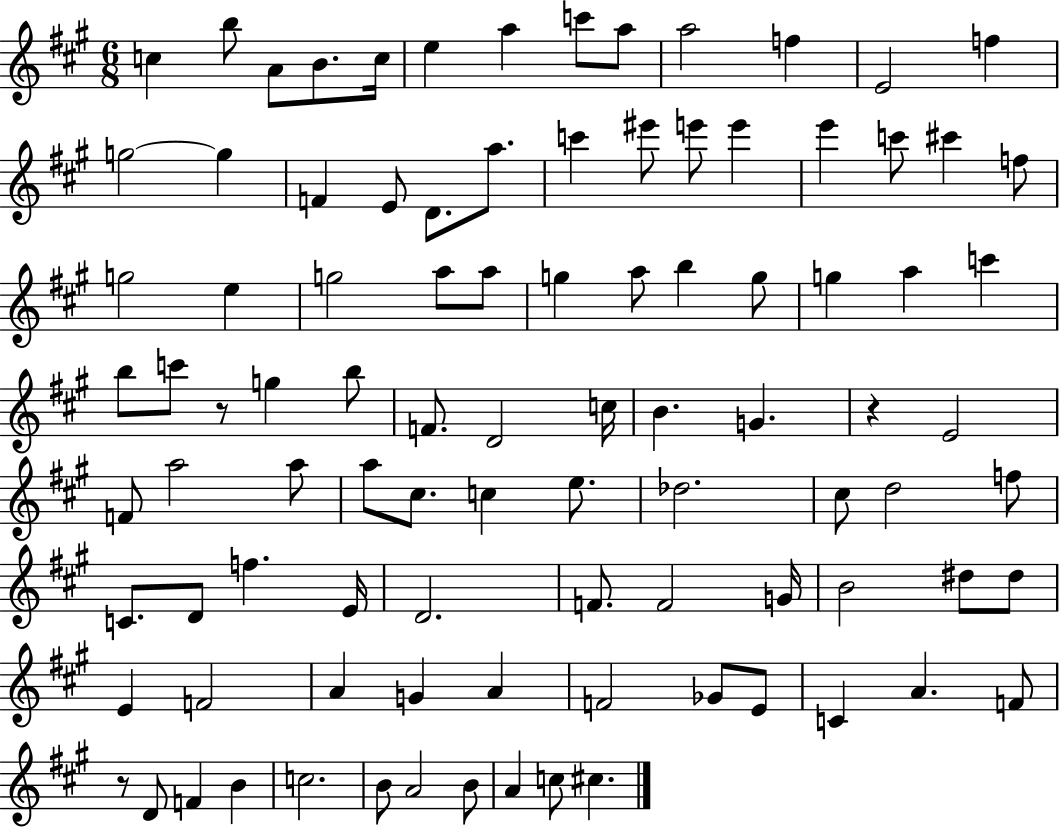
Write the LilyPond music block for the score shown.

{
  \clef treble
  \numericTimeSignature
  \time 6/8
  \key a \major
  c''4 b''8 a'8 b'8. c''16 | e''4 a''4 c'''8 a''8 | a''2 f''4 | e'2 f''4 | \break g''2~ g''4 | f'4 e'8 d'8. a''8. | c'''4 eis'''8 e'''8 e'''4 | e'''4 c'''8 cis'''4 f''8 | \break g''2 e''4 | g''2 a''8 a''8 | g''4 a''8 b''4 g''8 | g''4 a''4 c'''4 | \break b''8 c'''8 r8 g''4 b''8 | f'8. d'2 c''16 | b'4. g'4. | r4 e'2 | \break f'8 a''2 a''8 | a''8 cis''8. c''4 e''8. | des''2. | cis''8 d''2 f''8 | \break c'8. d'8 f''4. e'16 | d'2. | f'8. f'2 g'16 | b'2 dis''8 dis''8 | \break e'4 f'2 | a'4 g'4 a'4 | f'2 ges'8 e'8 | c'4 a'4. f'8 | \break r8 d'8 f'4 b'4 | c''2. | b'8 a'2 b'8 | a'4 c''8 cis''4. | \break \bar "|."
}